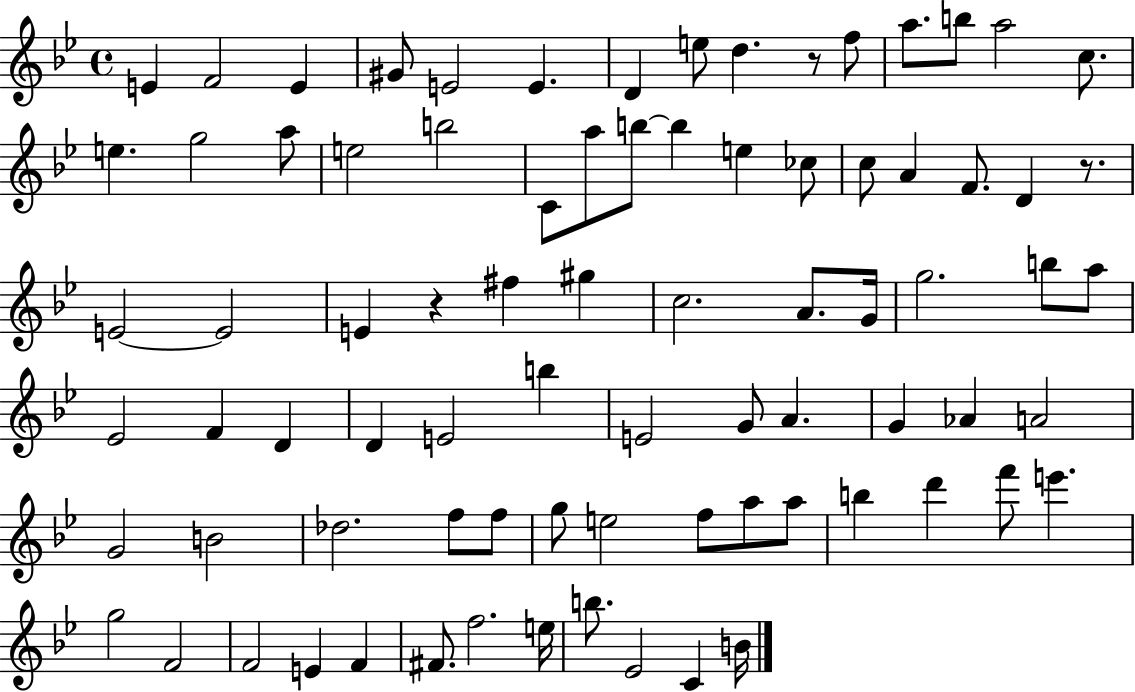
{
  \clef treble
  \time 4/4
  \defaultTimeSignature
  \key bes \major
  e'4 f'2 e'4 | gis'8 e'2 e'4. | d'4 e''8 d''4. r8 f''8 | a''8. b''8 a''2 c''8. | \break e''4. g''2 a''8 | e''2 b''2 | c'8 a''8 b''8~ b''4 e''4 ces''8 | c''8 a'4 f'8. d'4 r8. | \break e'2~ e'2 | e'4 r4 fis''4 gis''4 | c''2. a'8. g'16 | g''2. b''8 a''8 | \break ees'2 f'4 d'4 | d'4 e'2 b''4 | e'2 g'8 a'4. | g'4 aes'4 a'2 | \break g'2 b'2 | des''2. f''8 f''8 | g''8 e''2 f''8 a''8 a''8 | b''4 d'''4 f'''8 e'''4. | \break g''2 f'2 | f'2 e'4 f'4 | fis'8. f''2. e''16 | b''8. ees'2 c'4 b'16 | \break \bar "|."
}